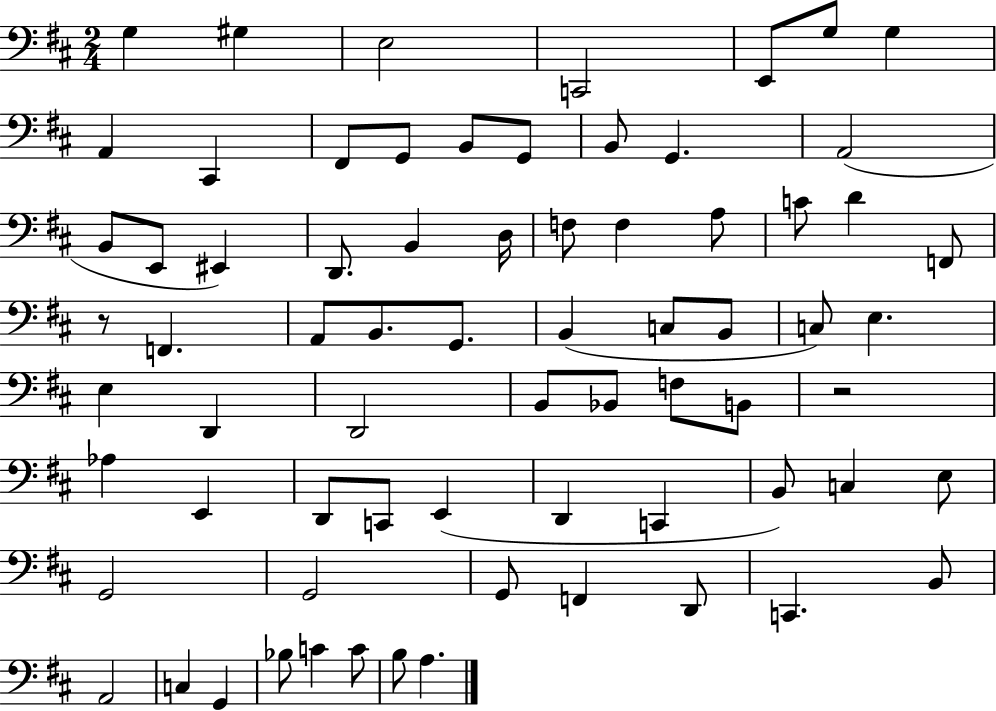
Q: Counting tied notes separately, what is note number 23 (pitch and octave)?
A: F3